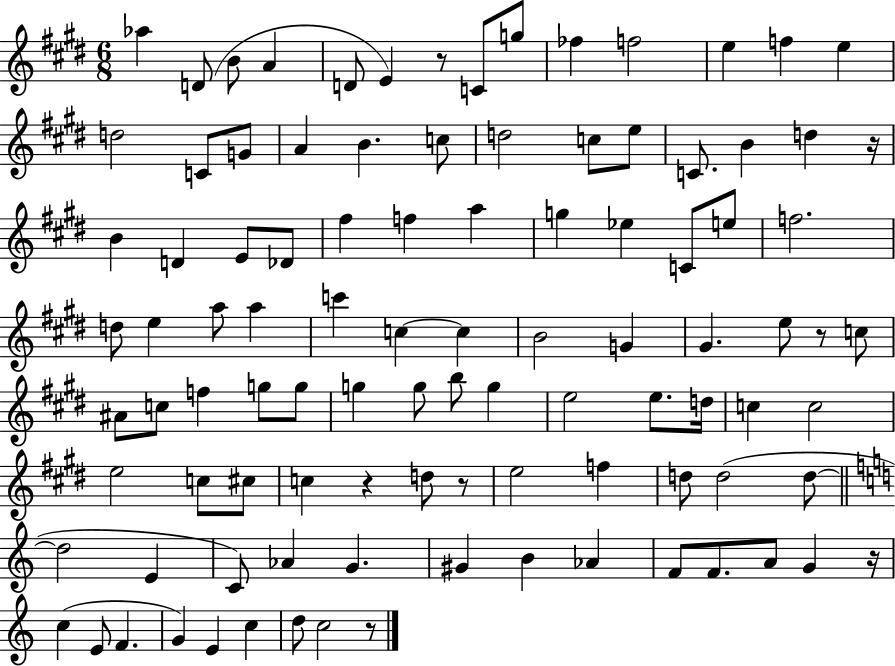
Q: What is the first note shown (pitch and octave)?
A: Ab5